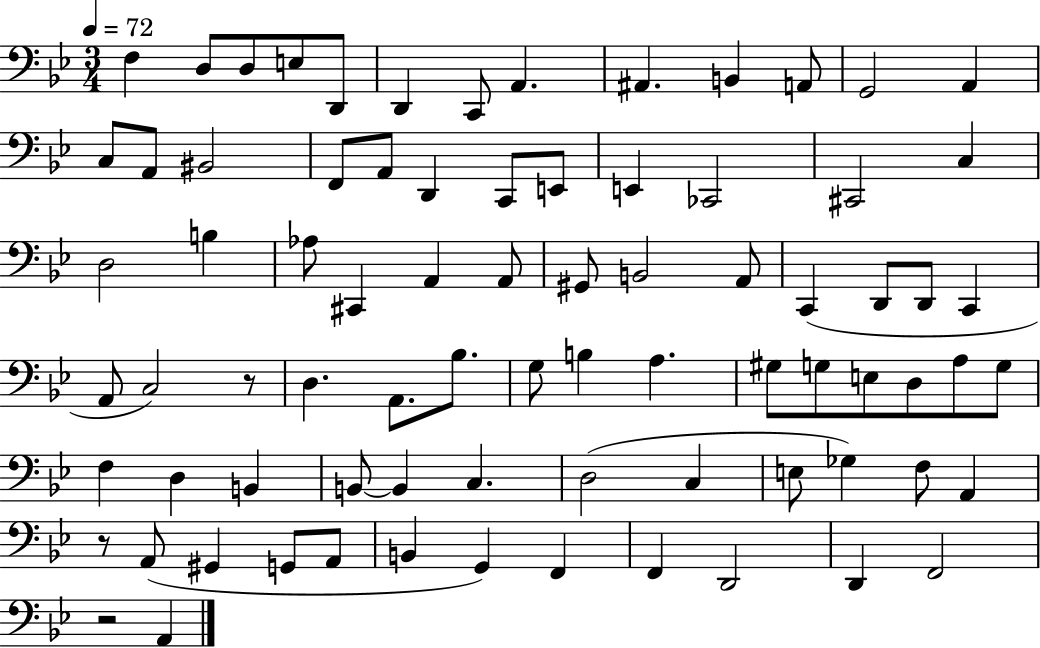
F3/q D3/e D3/e E3/e D2/e D2/q C2/e A2/q. A#2/q. B2/q A2/e G2/h A2/q C3/e A2/e B#2/h F2/e A2/e D2/q C2/e E2/e E2/q Cb2/h C#2/h C3/q D3/h B3/q Ab3/e C#2/q A2/q A2/e G#2/e B2/h A2/e C2/q D2/e D2/e C2/q A2/e C3/h R/e D3/q. A2/e. Bb3/e. G3/e B3/q A3/q. G#3/e G3/e E3/e D3/e A3/e G3/e F3/q D3/q B2/q B2/e B2/q C3/q. D3/h C3/q E3/e Gb3/q F3/e A2/q R/e A2/e G#2/q G2/e A2/e B2/q G2/q F2/q F2/q D2/h D2/q F2/h R/h A2/q